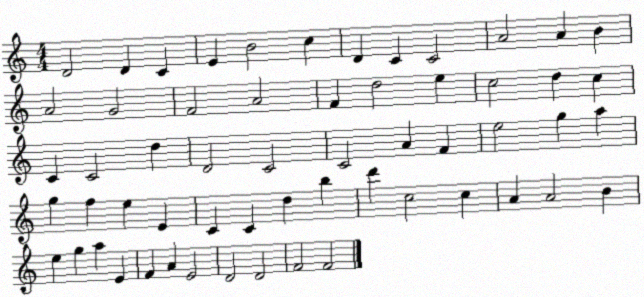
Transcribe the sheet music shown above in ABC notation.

X:1
T:
M:4/4
L:1/8
K:C
D4 D2 C2 | E2 B4 c2 | D2 C2 C4 | A4 A2 B2 |
A4 G4 | F4 A4 | F2 d4 e2 | c4 d2 c2 |
C2 C4 d2 | D4 C4 | C4 A2 F2 | e4 g2 a2 |
g2 f2 e2 E2 | C2 C2 d2 b2 | d'2 c4 c2 | A2 A4 B2 |
e2 g2 a2 E2 | F2 A2 E4 | D4 D4 | F4 F4 |]